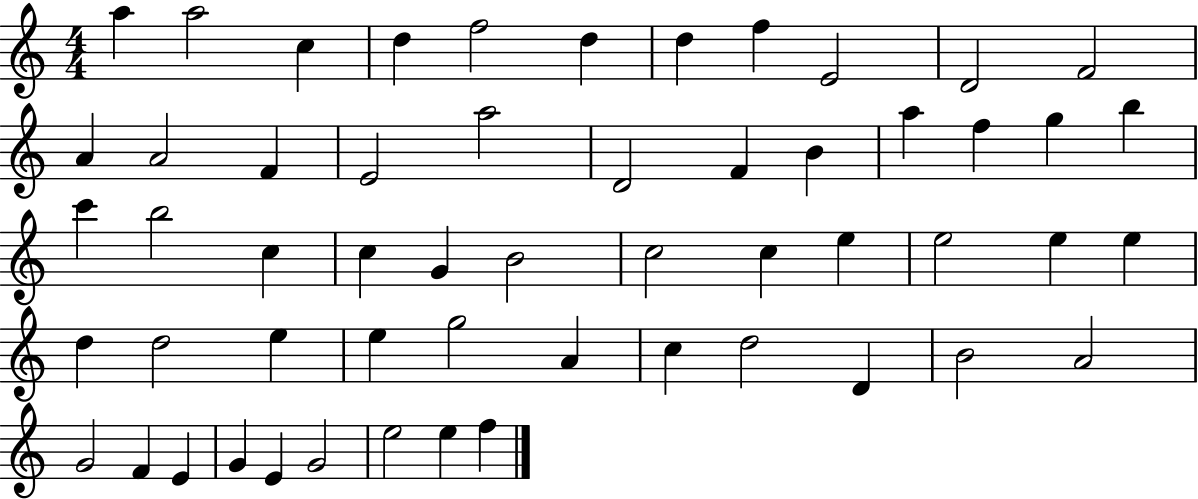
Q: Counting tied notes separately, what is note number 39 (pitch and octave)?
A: E5